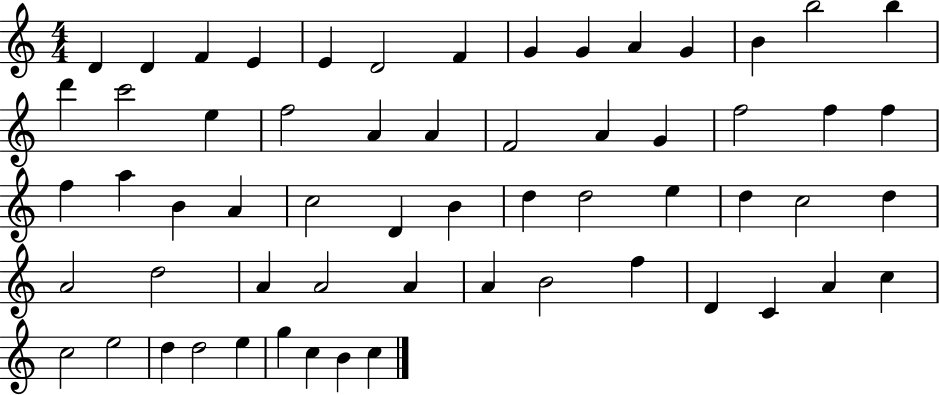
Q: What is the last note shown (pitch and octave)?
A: C5